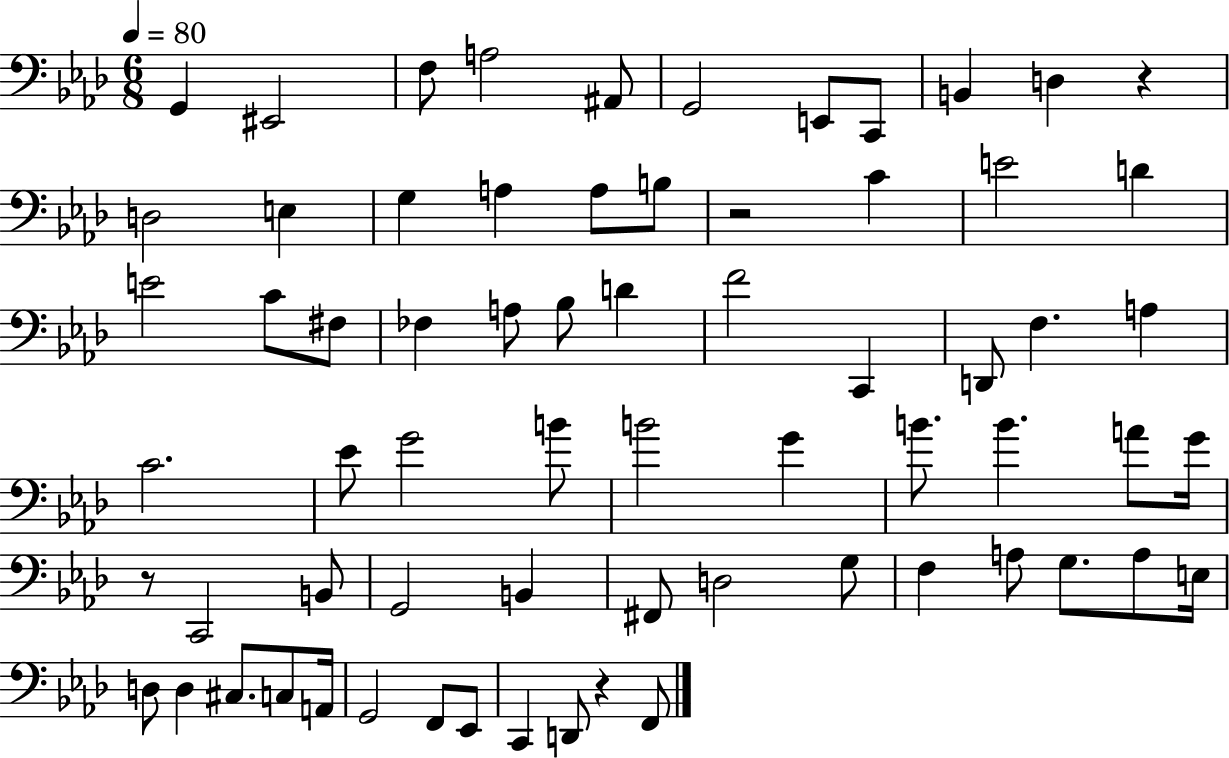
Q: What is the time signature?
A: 6/8